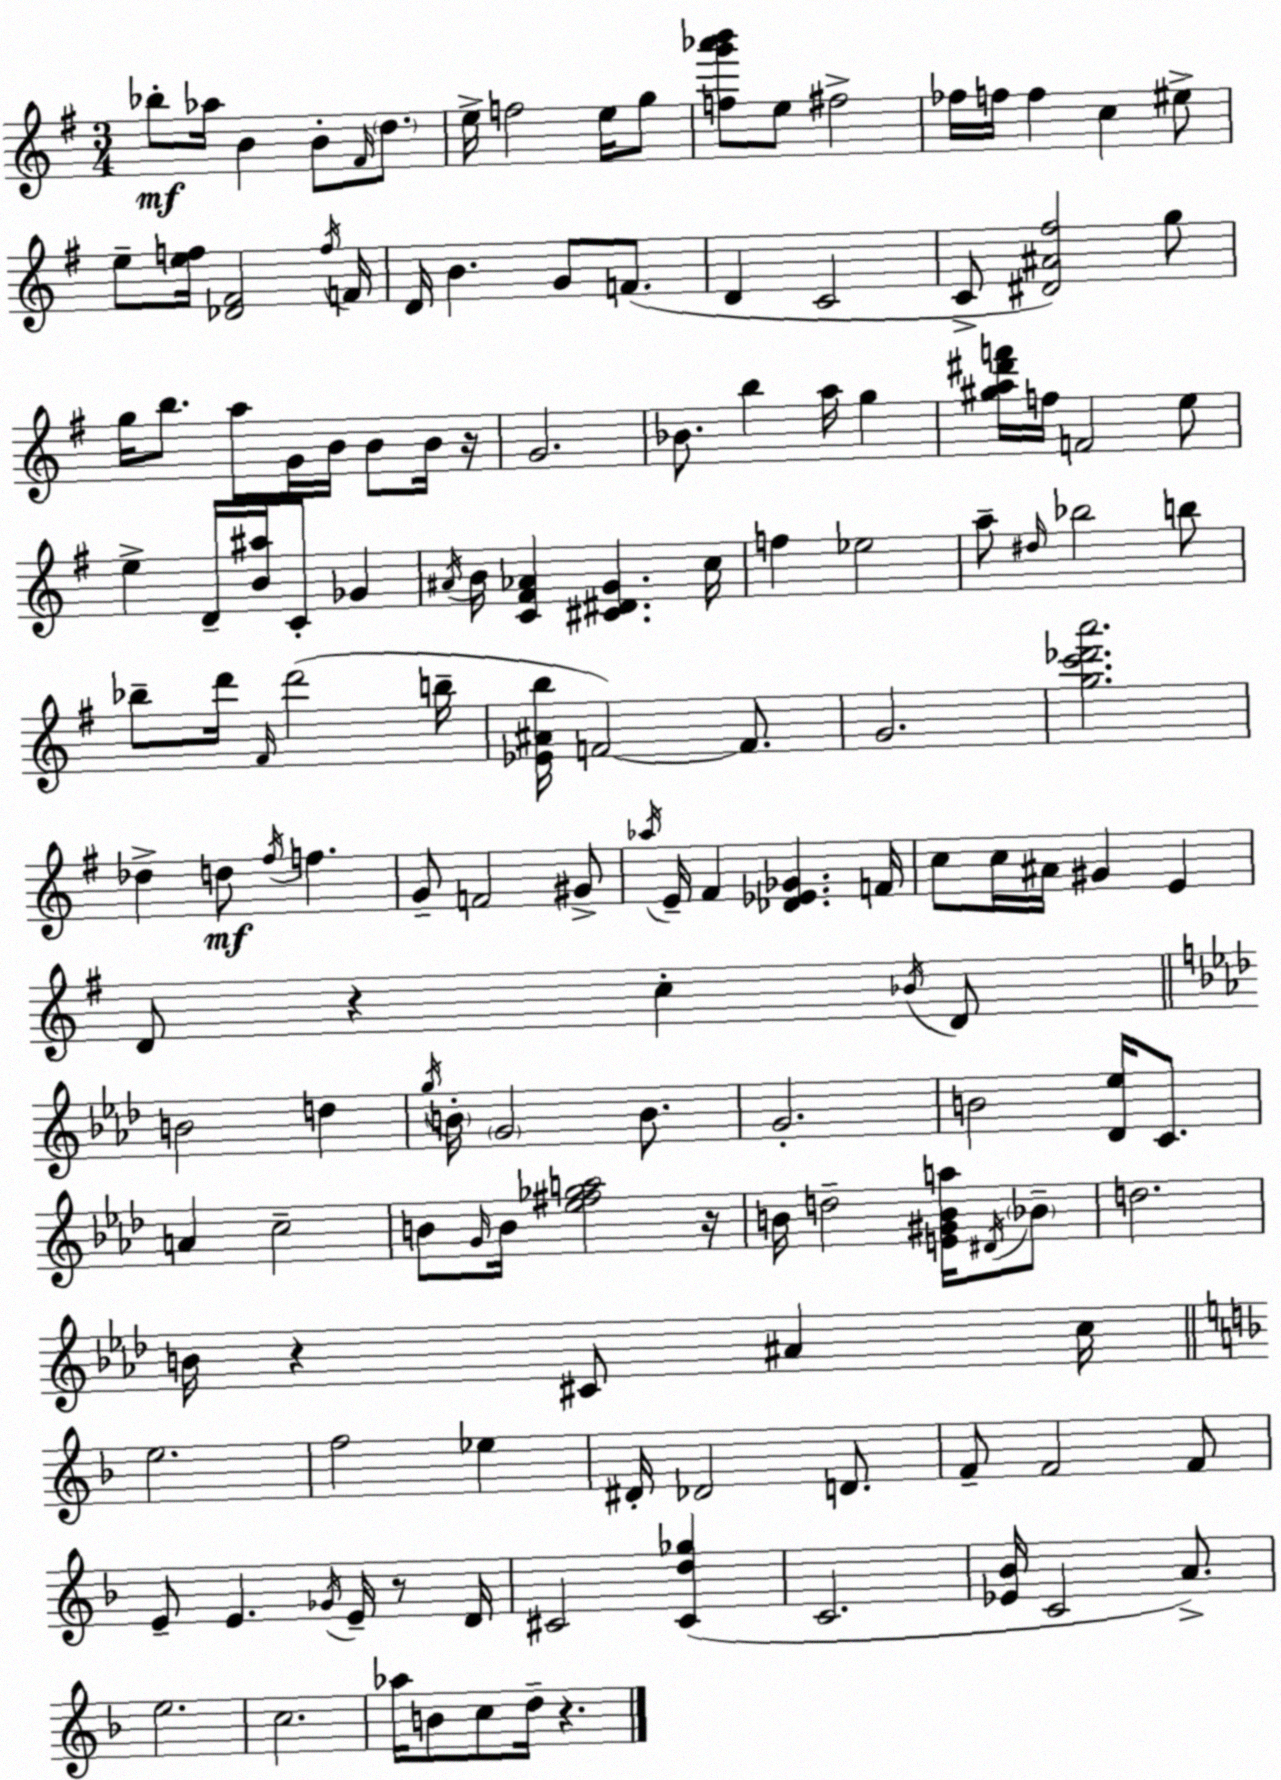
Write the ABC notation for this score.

X:1
T:
M:3/4
L:1/8
K:Em
!mf!._b _a/2 =B2 .=B {F/2} d3/2 | !accent!e/2 =f4 e/2 g | [=fg'_a'b'] e !accent!^f4 | _f/2 =f/2 =f2 c2 !accent!^e |
!tenuto!e [e=f]/2 [_D^F]4 {/=f/2} =F/2 | D/2 B3 G (=F3/2 | D2 C4 | !accent!C [^D^Af]4) g |
g/2 b3/2 a G/2 B/2 B B/2 z/2 | G6 | _B3/2 =b2 a/2 g2 | [^ga^d'=f']/2 =f/2 =F4 e |
!accent!e2 !tenuto!D/2 [B^a]/2 .C _G2 | {/^A/2} B/2 [CF_A]2 [^C^DG]3 =c/2 | =f2 _e4 | !tenuto!a {^d/2} _b4 =b |
!tenuto!_b d'/2 {F/2} (d'4 !tenuto!=b/2 | [_E^Ab]/2 =F4-) =F3/2 | G6 | [gc'_d'a']6 |
!accent!_d2 !mf!=d {/f/2} =f3 | !tenuto!G =F4 !accent!^G | {/_a/2} !tenuto!E/2 F2 [_D_E_G]3 =F/2 | c c/2 ^A/2 ^G2 E2 |
D z2 .c2 {/_B/2} D ||
K:Fm
=B4 =d2 | {/g/2} .=B/2 G4 =B3/2 | .G6 | =B4 [De]/2 C3/2 |
=A2 !tenuto!c4 | =B {G/2} =B/2 [e^f_g=a]4 z/2 | =B/2 !tenuto!=d4 [=E^G=B=a]/2 {/^D/2} !tenuto!_B | =d6 |
=B/2 z2 ^C ^A2 =c/2 ||
K:Dm
e6 | f4 _e2 | .^D/2 _D4 =D3/2 | !tenuto!F F4 F |
!tenuto!E E3 {/_G/2} !tenuto!E/2 z D/2 | ^C4 ([^Cd_g]2 | C6 | [_EB]/2 C4 !accent!A3/2) |
e6 | c6 | _a/2 =B c !tenuto!d/2 z3 |]